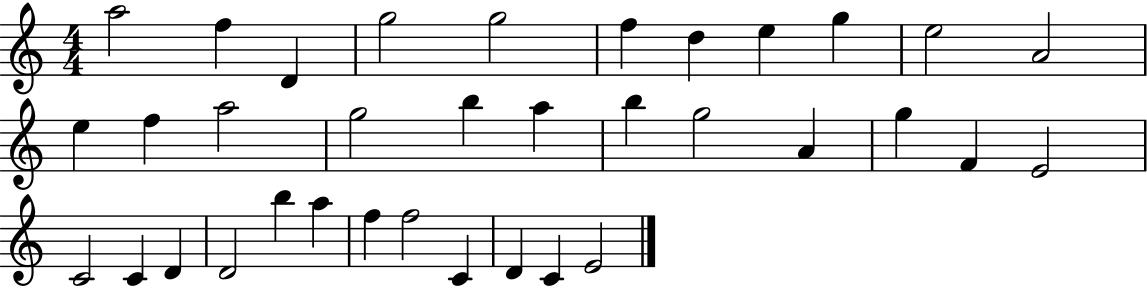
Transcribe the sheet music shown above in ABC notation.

X:1
T:
M:4/4
L:1/8
K:C
a4 f2 D2 | g4 g4 | f2 d2 e2 g2 | e4 A4 |
e2 f2 a4 | g4 b2 a2 | b2 g4 A2 | g2 F2 E4 |
C4 C2 D2 | D4 b2 a2 | f2 f4 C2 | D2 C2 E4 |]